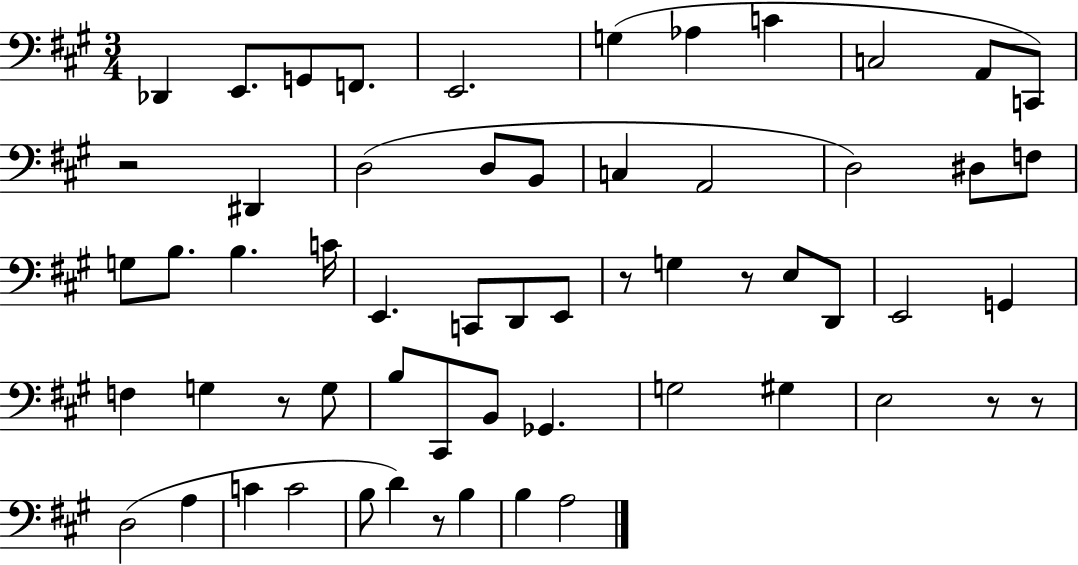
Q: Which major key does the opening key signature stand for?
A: A major